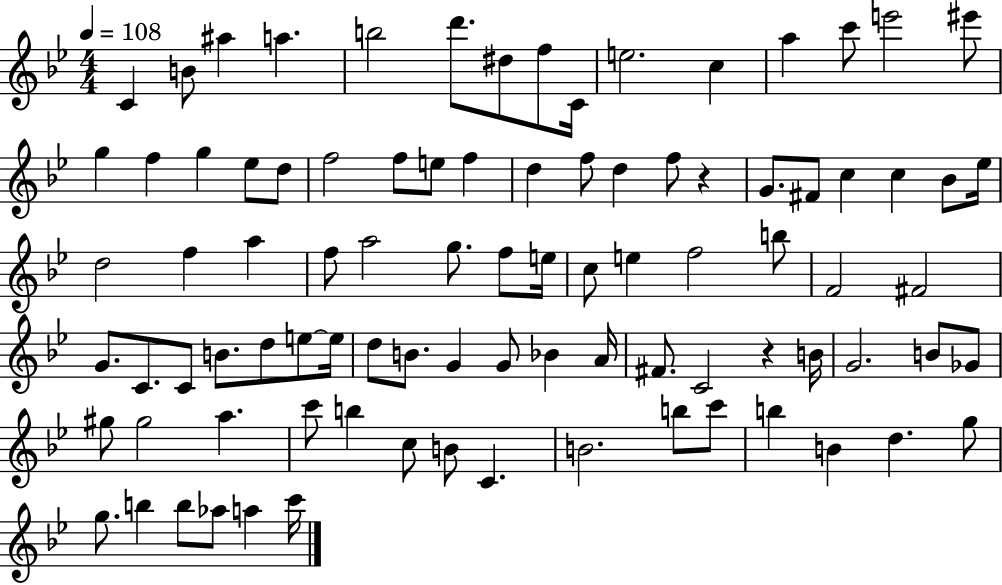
C4/q B4/e A#5/q A5/q. B5/h D6/e. D#5/e F5/e C4/s E5/h. C5/q A5/q C6/e E6/h E#6/e G5/q F5/q G5/q Eb5/e D5/e F5/h F5/e E5/e F5/q D5/q F5/e D5/q F5/e R/q G4/e. F#4/e C5/q C5/q Bb4/e Eb5/s D5/h F5/q A5/q F5/e A5/h G5/e. F5/e E5/s C5/e E5/q F5/h B5/e F4/h F#4/h G4/e. C4/e. C4/e B4/e. D5/e E5/e E5/s D5/e B4/e. G4/q G4/e Bb4/q A4/s F#4/e. C4/h R/q B4/s G4/h. B4/e Gb4/e G#5/e G#5/h A5/q. C6/e B5/q C5/e B4/e C4/q. B4/h. B5/e C6/e B5/q B4/q D5/q. G5/e G5/e. B5/q B5/e Ab5/e A5/q C6/s